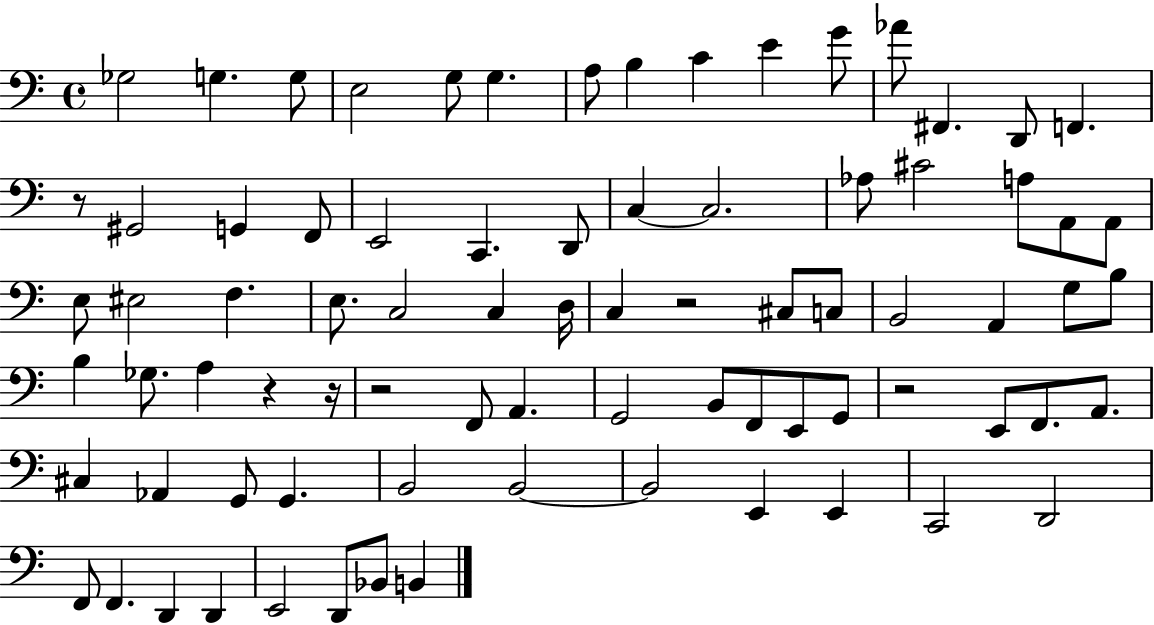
X:1
T:
M:C
L:1/8
K:C clef=bass
_G,4 =G,3 =G, | E,4 G, G,3 | A, B,2 C2 E2 G | _A ^F,,3 D,, =F,,3 |
z ^G,,4 =G,,2 F,, | E,,4 C,,3 D,, | C,2- C,6 | _A, ^C4 =A, =A,, =A,, |
E, ^E,4 F,3 | E,3/2 C,4 C,2 D,/2 | C,2 z4 ^C, =C, | B,,4 A,,2 G, B, |
B,2 _G,3/2 A,2 z2 z/2 | z4 F,, A,,3 | G,,4 B,, F,, E,, G,, | z4 E,, F,,3/2 A,,3/2 |
^C,2 _A,,2 G,, G,,3 | B,,4 B,,4- | B,,4 E,,2 E,,2 | C,,4 D,,4 |
F,, F,,3 D,,2 D,,2 | E,,4 D,, _B,, =B,,2 |]